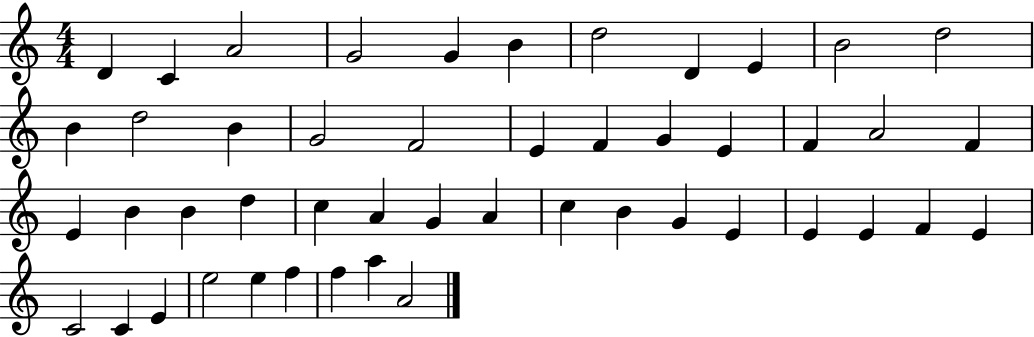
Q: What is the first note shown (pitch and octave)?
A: D4